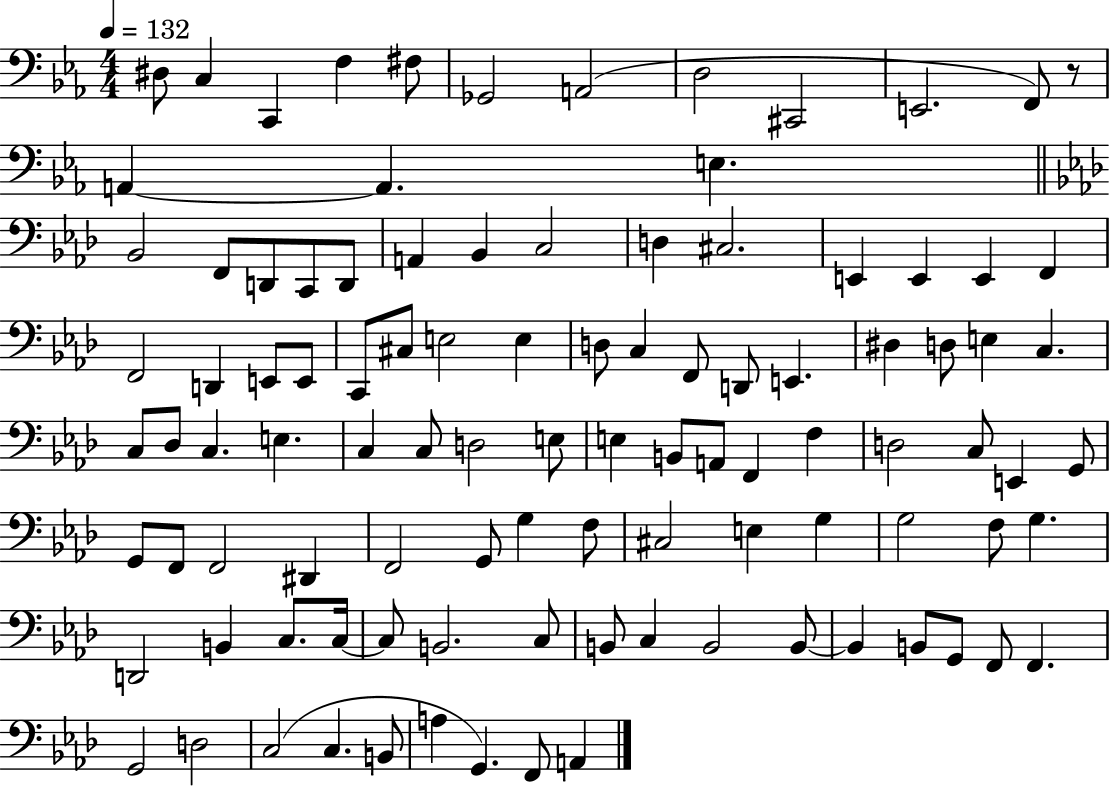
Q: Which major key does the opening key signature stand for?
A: Eb major